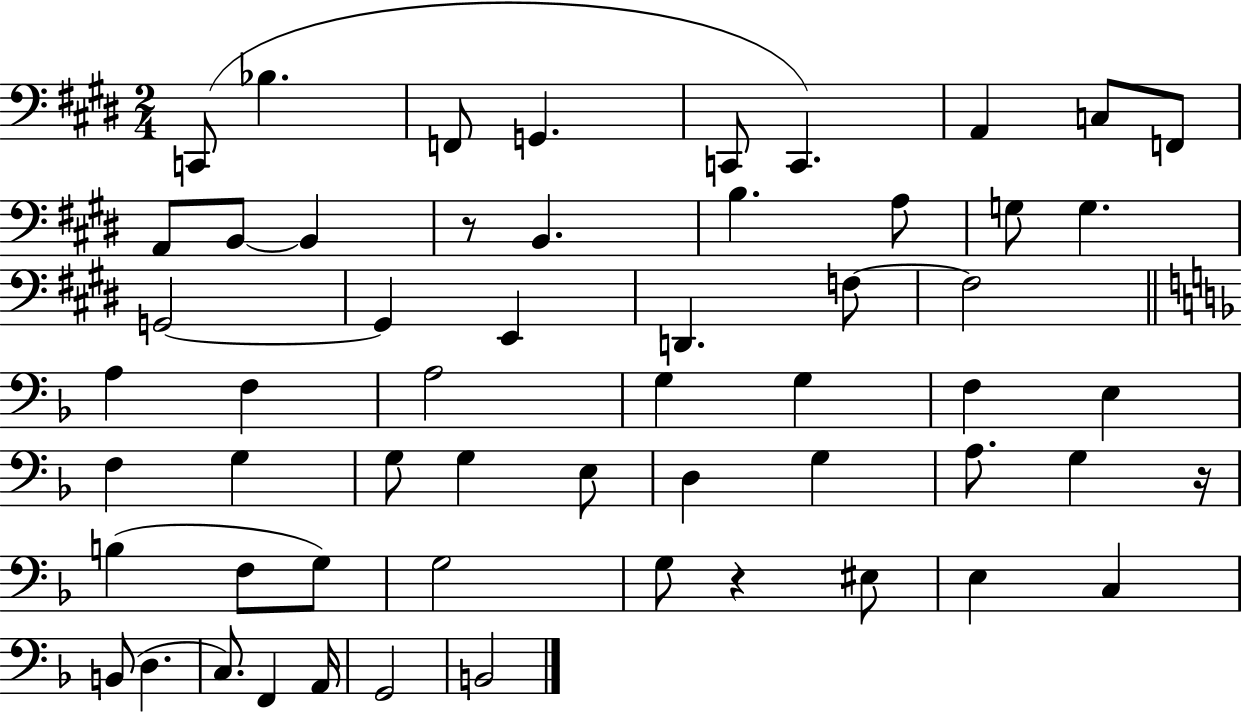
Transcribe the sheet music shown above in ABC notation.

X:1
T:
M:2/4
L:1/8
K:E clef=bass
(=C,, _B,3 | =F,, =G,,3 | =C,, =C,,3) | A,,2 =C, =F,, |
A,, B,,- B,,2 | z B,,3 | B,3 A, | =G, =G,3 |
=G,,4- | =G,,2 E,,2 | =D,,3 =F,- | =F,4 ||
K:F clef=bass
A,2 F,2 | A,4 | G,2 G,2 | F,2 E,2 |
F,2 G,2 | G, G,2 E, | D,2 G,2 | A,3/2 G,2 z/2 |
(=B,2 F, G,) | G,4 | G, z2 ^E, | E,2 C,2 |
(=B,, D,3 | C,3/2) F,,2 A,,/2 | G,,4 | =B,,4 |]